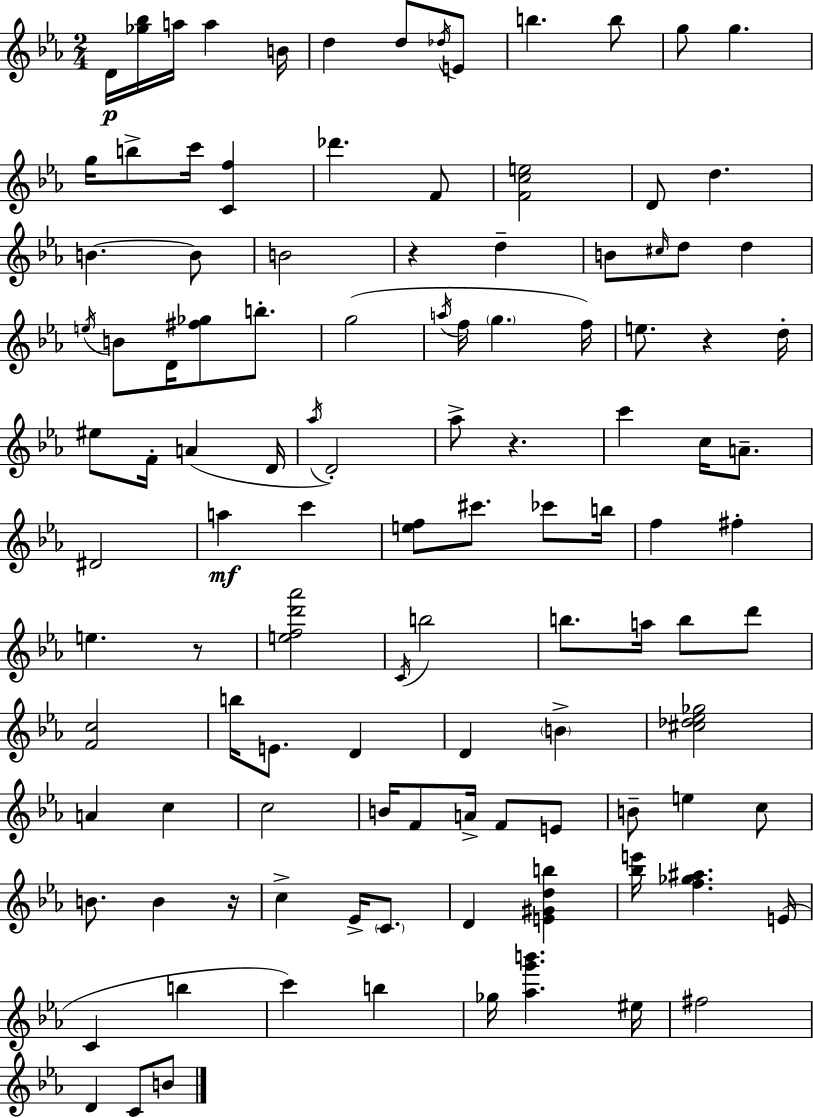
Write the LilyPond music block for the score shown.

{
  \clef treble
  \numericTimeSignature
  \time 2/4
  \key c \minor
  d'16\p <ges'' bes''>16 a''16 a''4 b'16 | d''4 d''8 \acciaccatura { des''16 } e'8 | b''4. b''8 | g''8 g''4. | \break g''16 b''8-> c'''16 <c' f''>4 | des'''4. f'8 | <f' c'' e''>2 | d'8 d''4. | \break b'4.~ b'8 | b'2 | r4 d''4-- | b'8 \grace { cis''16 } d''8 d''4 | \break \acciaccatura { e''16 } b'8 d'16 <fis'' ges''>8 b''8.-. | g''2( | \acciaccatura { a''16 } f''16 \parenthesize g''4. f''16) | e''8. r4 d''16-. | \break eis''8 f'16-. a'4( d'16 | \acciaccatura { aes''16 } d'2-.) | aes''8-> r4. | c'''4 c''16 a'8.-- | \break dis'2 | a''4\mf c'''4 | <e'' f''>8 cis'''8. ces'''8 b''16 | f''4 fis''4-. | \break e''4. r8 | <e'' f'' d''' aes'''>2 | \acciaccatura { c'16 } b''2 | b''8. a''16 b''8 d'''8 | \break <f' c''>2 | b''16 e'8. d'4 | d'4 \parenthesize b'4-> | <cis'' des'' ees'' ges''>2 | \break a'4 c''4 | c''2 | b'16 f'8 a'16-> f'8 e'8 | b'8-- e''4 c''8 | \break b'8. b'4 r16 | c''4-> ees'16-> \parenthesize c'8. | d'4 <e' gis' d'' b''>4 | <bes'' e'''>16 <f'' ges'' ais''>4. e'16( | \break c'4 b''4 | c'''4) b''4 | ges''16 <aes'' g''' b'''>4. eis''16 | fis''2 | \break d'4 c'8 b'8 | \bar "|."
}